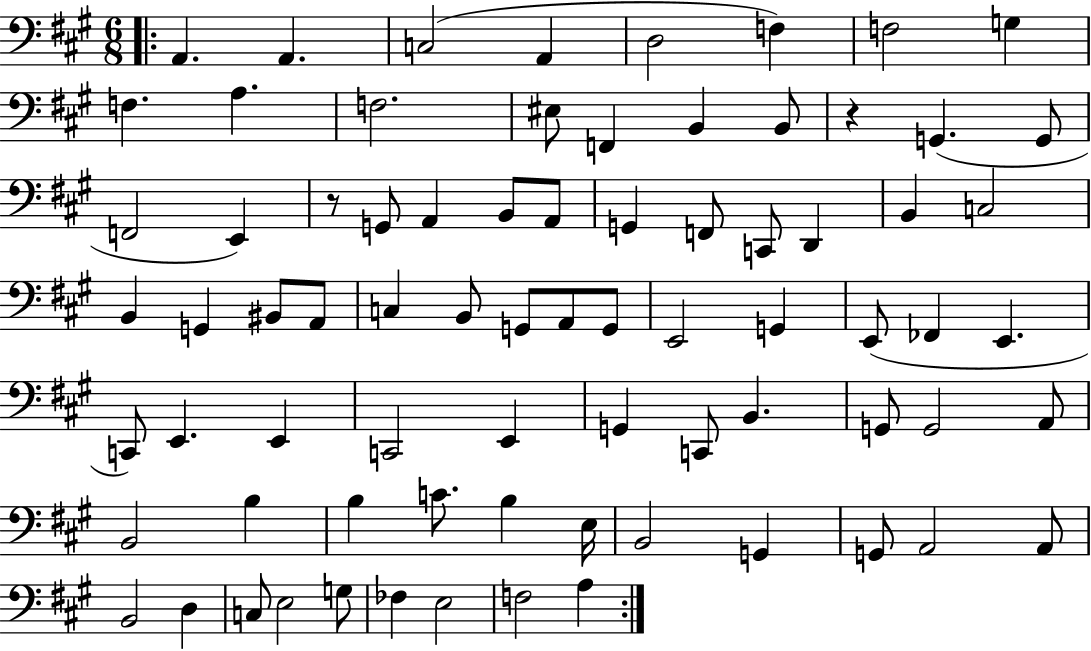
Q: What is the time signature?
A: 6/8